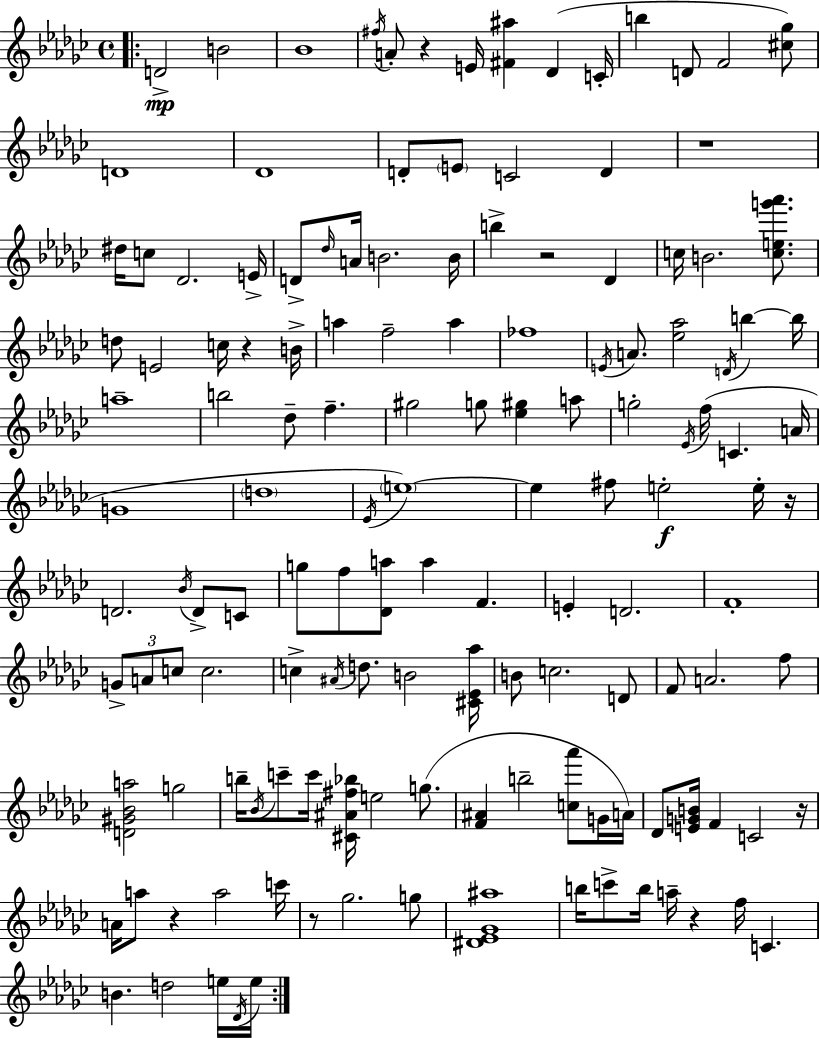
{
  \clef treble
  \time 4/4
  \defaultTimeSignature
  \key ees \minor
  \repeat volta 2 { \bar ".|:" d'2->\mp b'2 | bes'1 | \acciaccatura { fis''16 } a'8-. r4 e'16 <fis' ais''>4 des'4( c'16-. | b''4 d'8 f'2 <cis'' ges''>8) | \break d'1 | des'1 | d'8-. \parenthesize e'8 c'2 d'4 | r1 | \break dis''16 c''8 des'2. e'16-> | d'8-> \grace { des''16 } a'16 b'2. b'16 | b''4-> r2 des'4 | c''16 b'2. <c'' e'' g''' aes'''>8. | \break d''8 e'2 c''16 r4 b'16-> | a''4 f''2-- a''4 | fes''1 | \acciaccatura { e'16 } a'8. <ees'' aes''>2 \acciaccatura { d'16 } b''4~ b''16 | \break a''1-- | b''2 des''8-- f''4.-- | gis''2 g''8 <ees'' gis''>4 a''8 | g''2-. \acciaccatura { ees'16 } f''16( c'4. a'16 | \break g'1 | \parenthesize d''1 | \acciaccatura { ees'16 }) \parenthesize e''1~ | e''4 fis''8 e''2-.\f e''16-. r16 | \break d'2. \acciaccatura { bes'16 } d'8-> c'8 | g''8 f''8 <des' a''>8 a''4 f'4. | e'4-. d'2. | f'1-. | \break \tuplet 3/2 { g'8-> a'8 c''8 } c''2. | c''4-> \acciaccatura { ais'16 } d''8. b'2 <cis' ees' aes''>16 | b'8 c''2. d'8 | f'8 a'2. f''8 | \break <d' gis' bes' a''>2 g''2 | b''16-- \acciaccatura { bes'16 } c'''8-- c'''16 <cis' ais' fis'' bes''>16 e''2 g''8.( | <f' ais'>4 b''2-- <c'' aes'''>8 g'16 a'16) | des'8 <e' g' b'>16 f'4 c'2 r16 | \break a'16 a''8 r4 a''2 c'''16 | r8 ges''2. g''8 | <dis' ees' ges' ais''>1 | b''16 c'''8-> b''16 a''16-- r4 f''16 c'4. | \break b'4. d''2 e''16 \acciaccatura { des'16 } e''16 | }
}